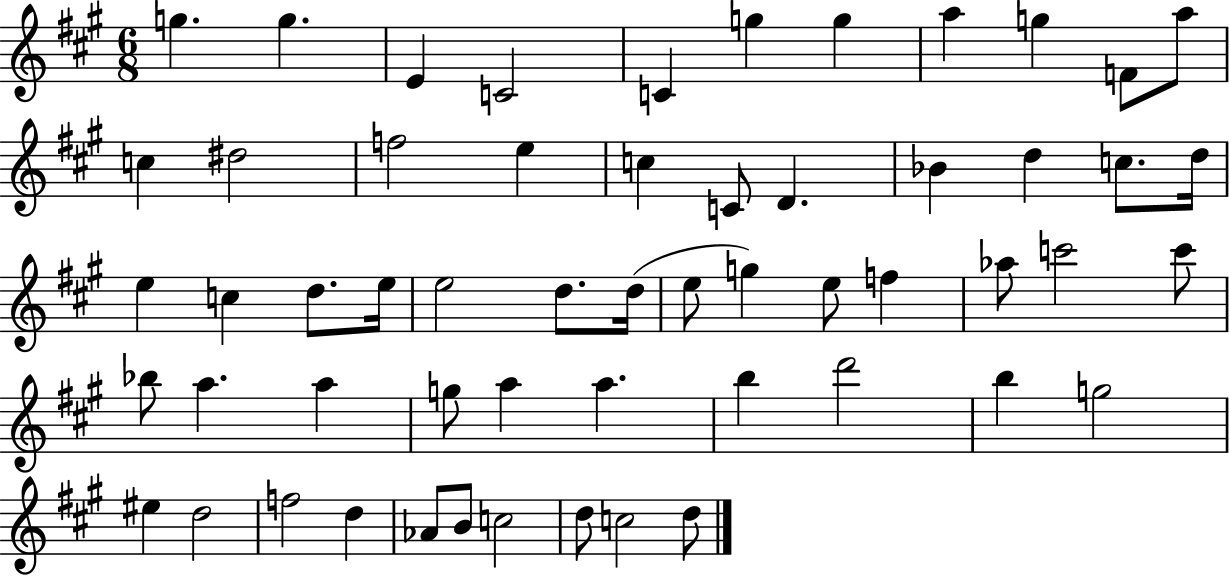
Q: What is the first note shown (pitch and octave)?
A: G5